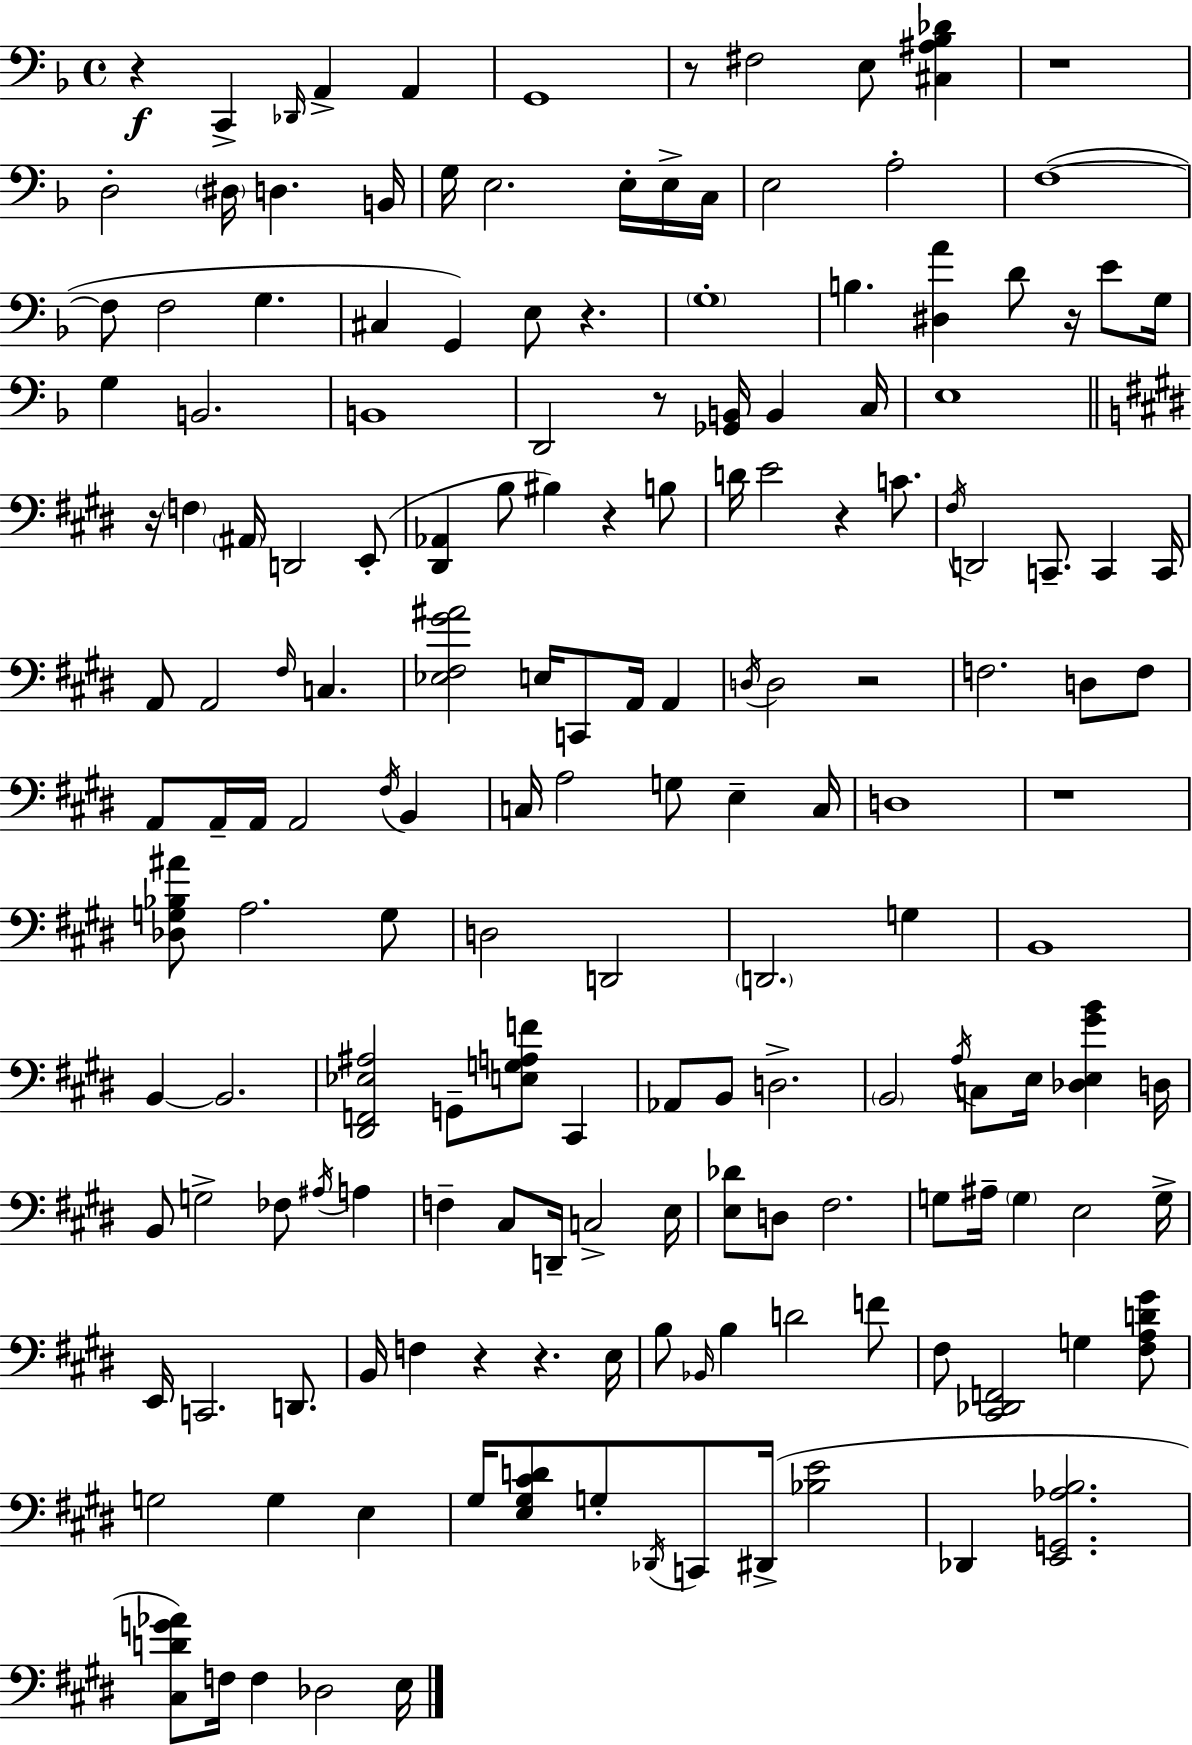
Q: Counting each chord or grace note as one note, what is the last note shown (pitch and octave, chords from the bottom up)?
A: E3